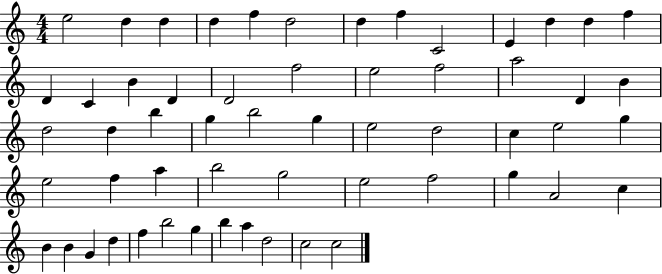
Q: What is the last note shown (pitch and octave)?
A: C5